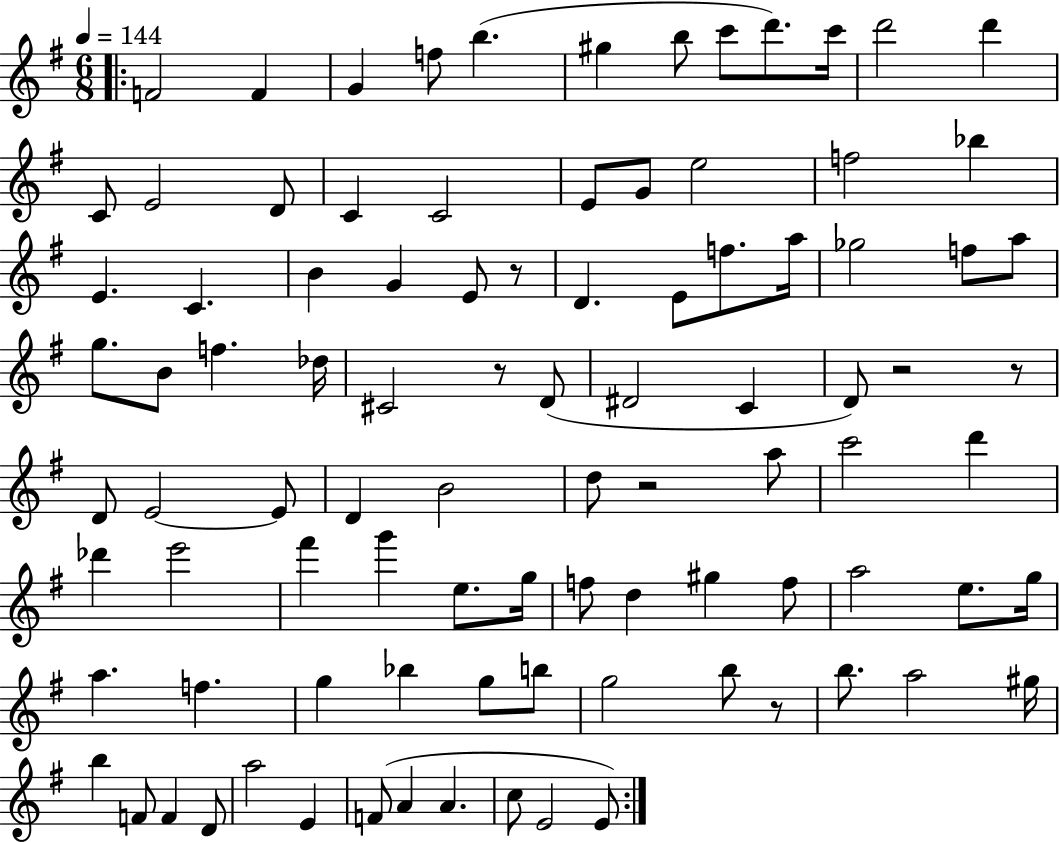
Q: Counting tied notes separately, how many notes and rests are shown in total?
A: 94